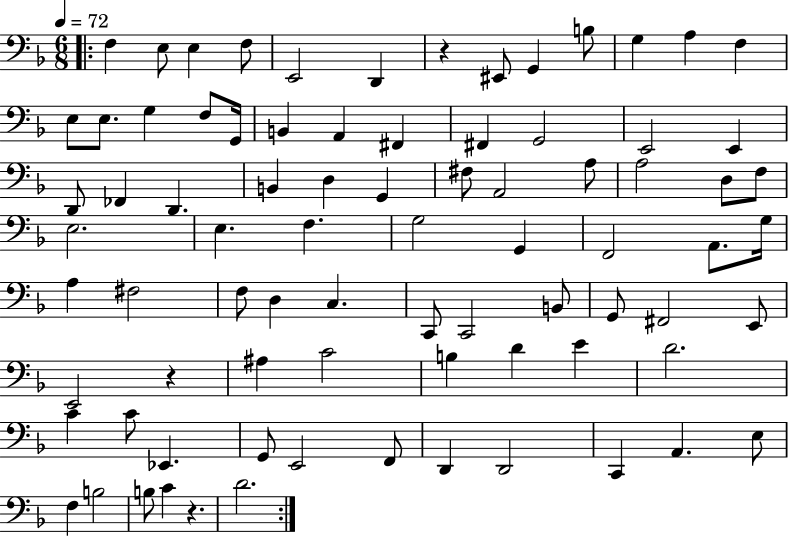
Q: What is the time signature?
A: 6/8